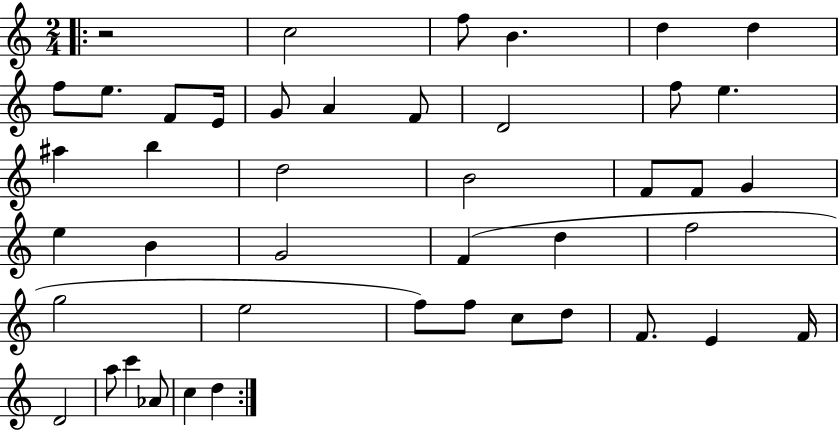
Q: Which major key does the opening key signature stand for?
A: C major